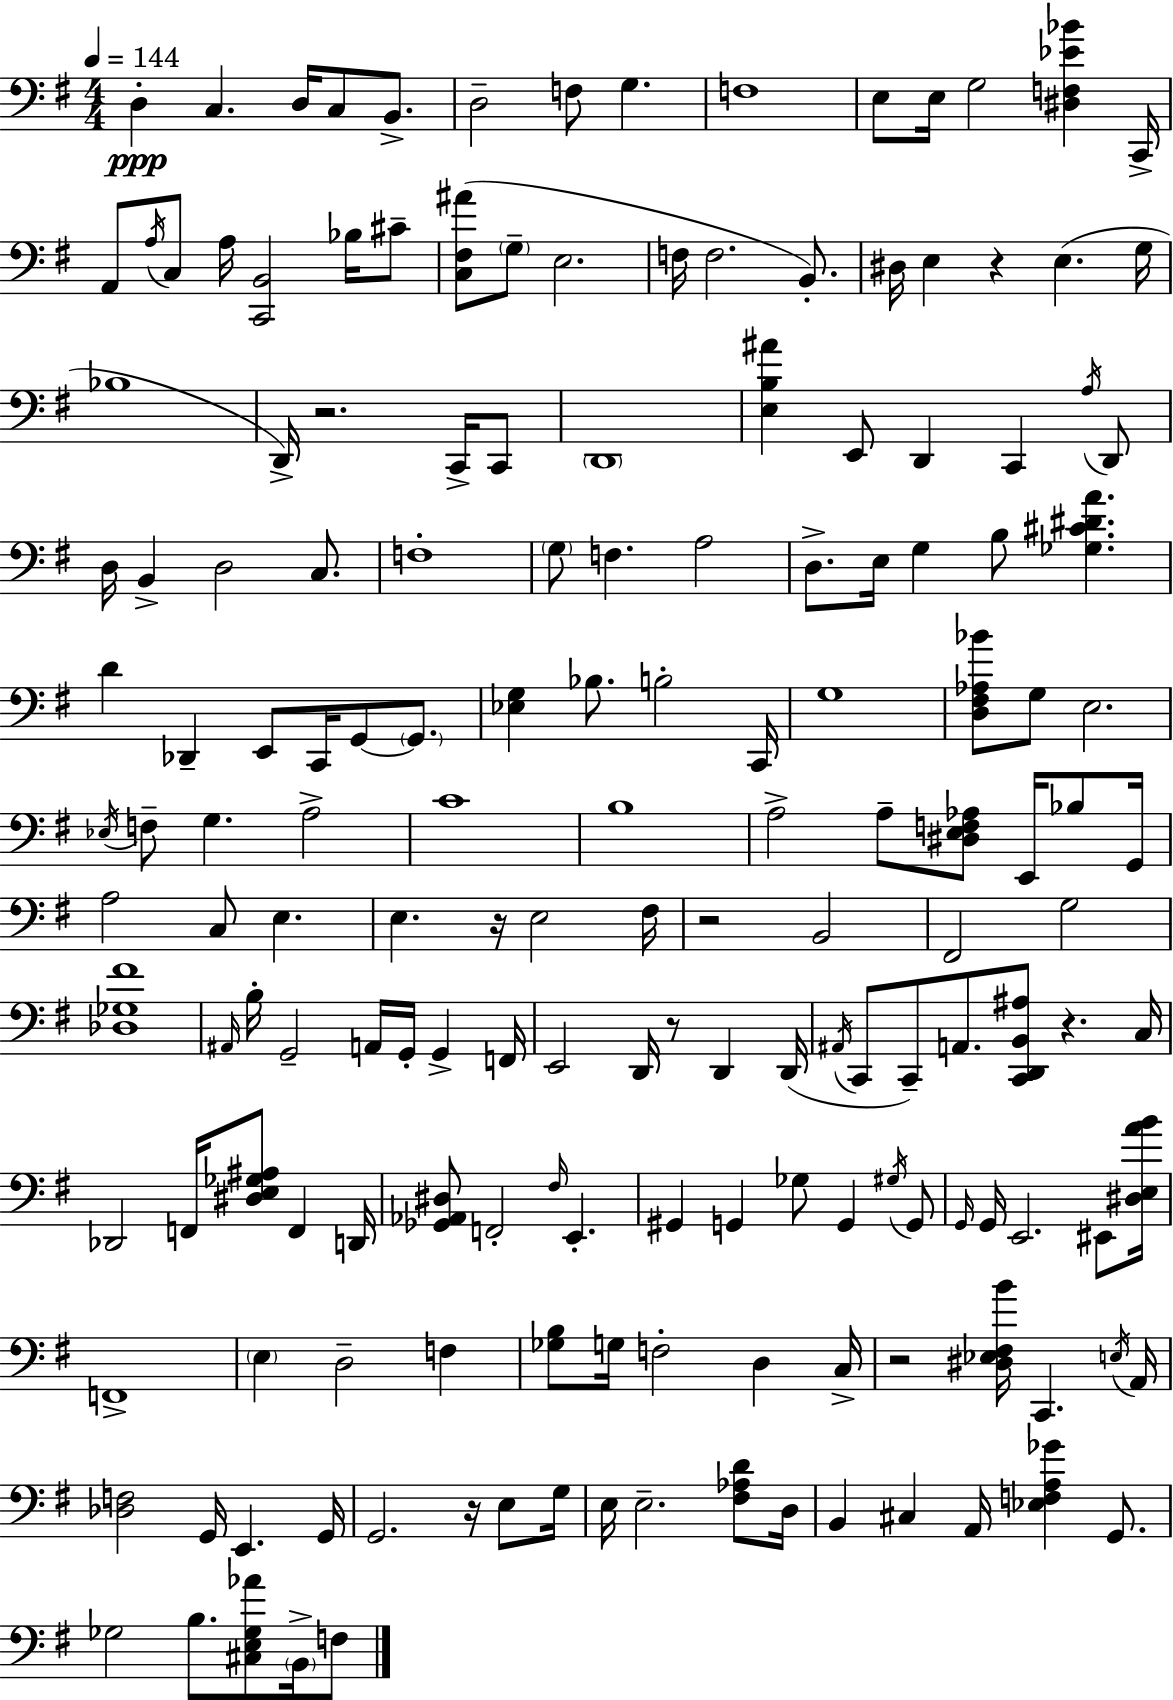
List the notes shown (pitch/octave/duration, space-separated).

D3/q C3/q. D3/s C3/e B2/e. D3/h F3/e G3/q. F3/w E3/e E3/s G3/h [D#3,F3,Eb4,Bb4]/q C2/s A2/e {A3/s} C3/e A3/s [C2,B2]/h Bb3/s C#4/e [C3,F#3,A#4]/e G3/e E3/h. F3/s F3/h. B2/e. D#3/s E3/q R/q E3/q. G3/s Bb3/w D2/s R/h. C2/s C2/e D2/w [E3,B3,A#4]/q E2/e D2/q C2/q {A3/s} D2/e D3/s B2/q D3/h C3/e. F3/w G3/e F3/q. A3/h D3/e. E3/s G3/q B3/e [Gb3,C#4,D#4,A4]/q. D4/q Db2/q E2/e C2/s G2/e G2/e. [Eb3,G3]/q Bb3/e. B3/h C2/s G3/w [D3,F#3,Ab3,Bb4]/e G3/e E3/h. {Eb3/s} F3/e G3/q. A3/h C4/w B3/w A3/h A3/e [D#3,E3,F3,Ab3]/e E2/s Bb3/e G2/s A3/h C3/e E3/q. E3/q. R/s E3/h F#3/s R/h B2/h F#2/h G3/h [Db3,Gb3,F#4]/w {A#2/s} B3/s G2/h A2/s G2/s G2/q F2/s E2/h D2/s R/e D2/q D2/s {A#2/s} C2/e C2/e A2/e. [C2,D2,B2,A#3]/e R/q. C3/s Db2/h F2/s [D#3,E3,Gb3,A#3]/e F2/q D2/s [Gb2,Ab2,D#3]/e F2/h {F#3/s} E2/q. G#2/q G2/q Gb3/e G2/q {G#3/s} G2/e {G2/s} G2/s E2/h. E#2/e [D#3,E3,A4,B4]/s F2/w E3/q D3/h F3/q [Gb3,B3]/e G3/s F3/h D3/q C3/s R/h [D#3,Eb3,F#3,B4]/s C2/q. {E3/s} A2/s [Db3,F3]/h G2/s E2/q. G2/s G2/h. R/s E3/e G3/s E3/s E3/h. [F#3,Ab3,D4]/e D3/s B2/q C#3/q A2/s [Eb3,F3,A3,Gb4]/q G2/e. Gb3/h B3/e. [C#3,E3,Gb3,Ab4]/e B2/s F3/e